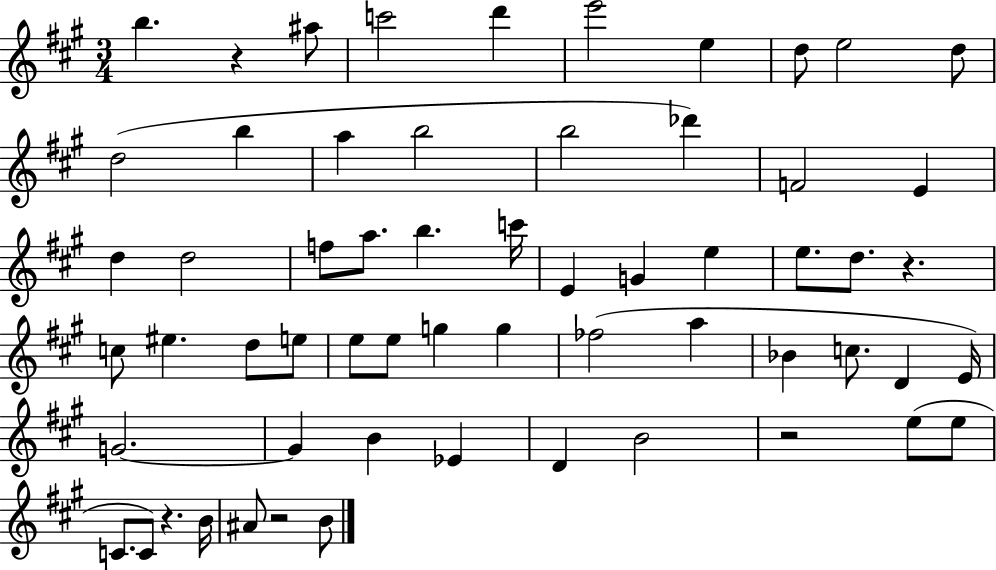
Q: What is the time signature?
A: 3/4